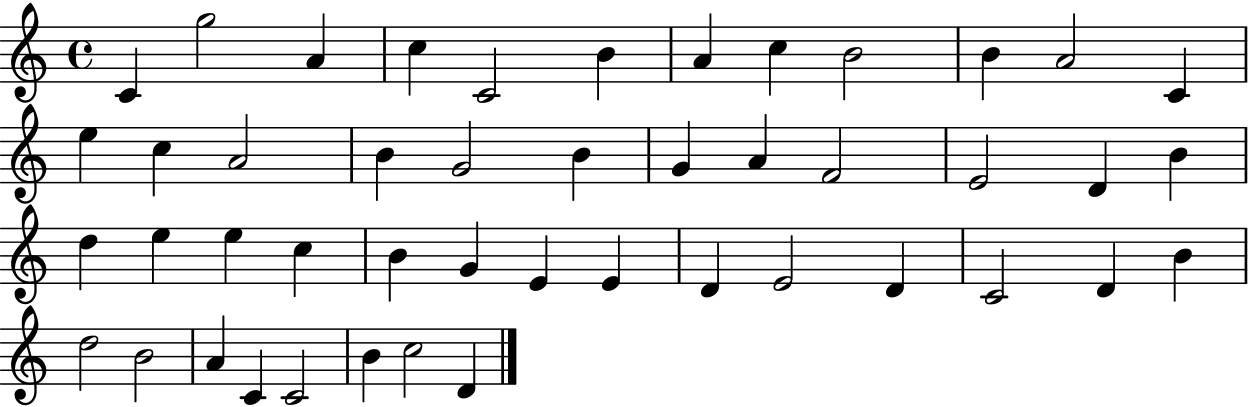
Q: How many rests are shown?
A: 0